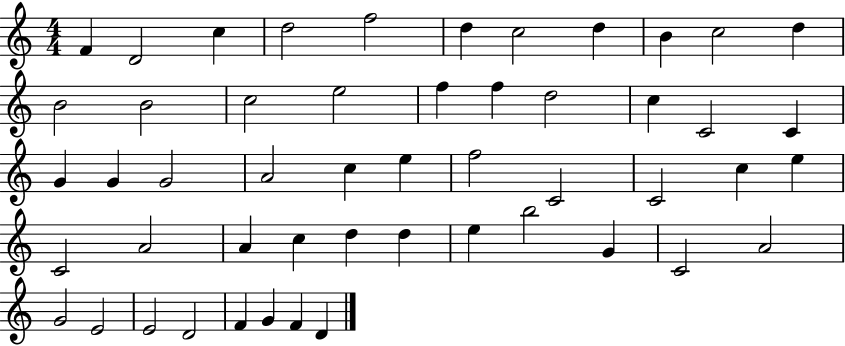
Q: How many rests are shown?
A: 0